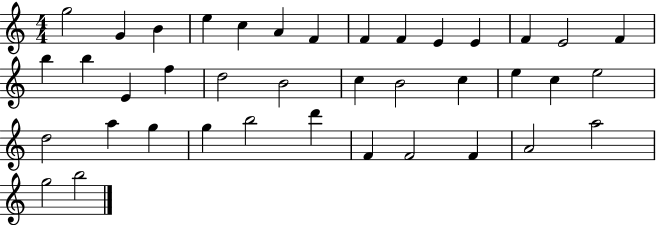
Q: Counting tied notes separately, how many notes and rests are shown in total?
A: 39